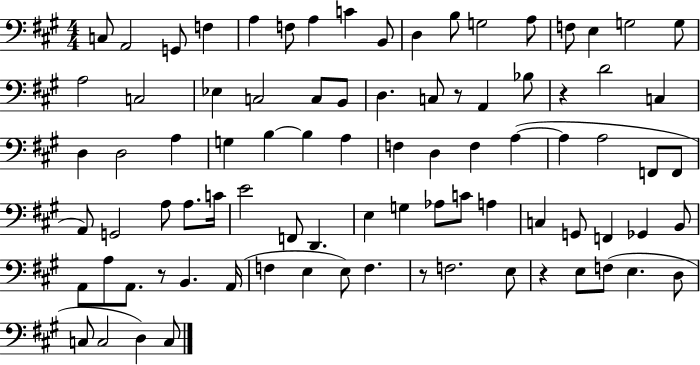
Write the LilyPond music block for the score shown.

{
  \clef bass
  \numericTimeSignature
  \time 4/4
  \key a \major
  c8 a,2 g,8 f4 | a4 f8 a4 c'4 b,8 | d4 b8 g2 a8 | f8 e4 g2 g8 | \break a2 c2 | ees4 c2 c8 b,8 | d4. c8 r8 a,4 bes8 | r4 d'2 c4 | \break d4 d2 a4 | g4 b4~ b4 a4 | f4 d4 f4 a4~( | a4 a2 f,8 f,8 | \break a,8) g,2 a8 a8. c'16 | e'2 f,8 d,4. | e4 g4 aes8 c'8 a4 | c4 g,8 f,4 ges,4 b,8 | \break a,8 a8 a,8. r8 b,4. a,16( | f4 e4 e8) f4. | r8 f2. e8 | r4 e8 f8( e4. d8 | \break c8 c2 d4) c8 | \bar "|."
}